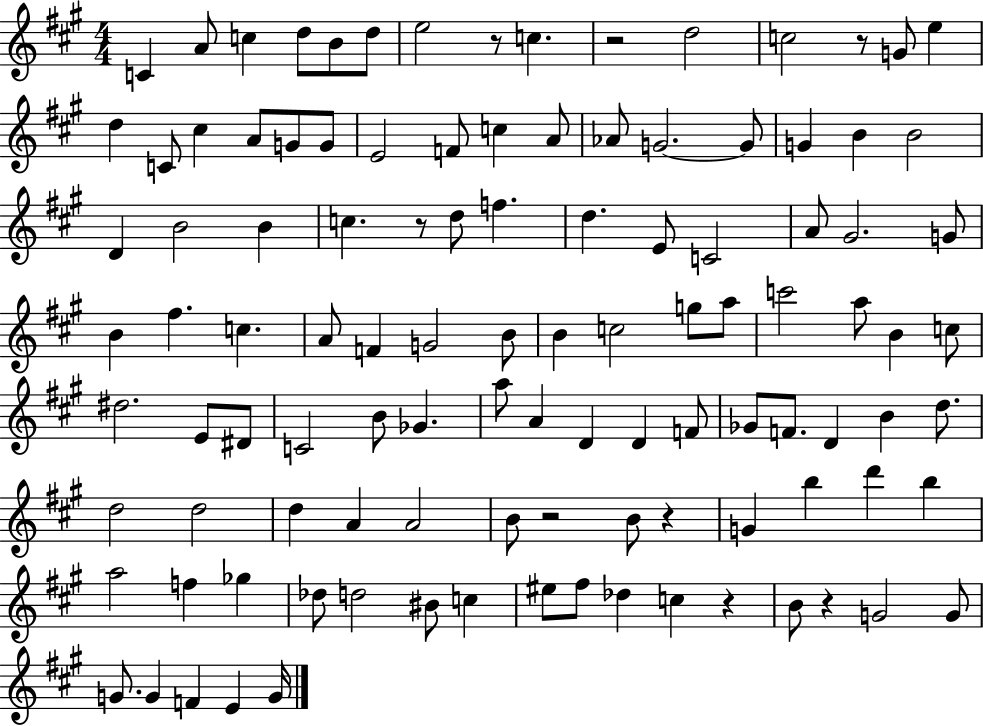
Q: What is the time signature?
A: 4/4